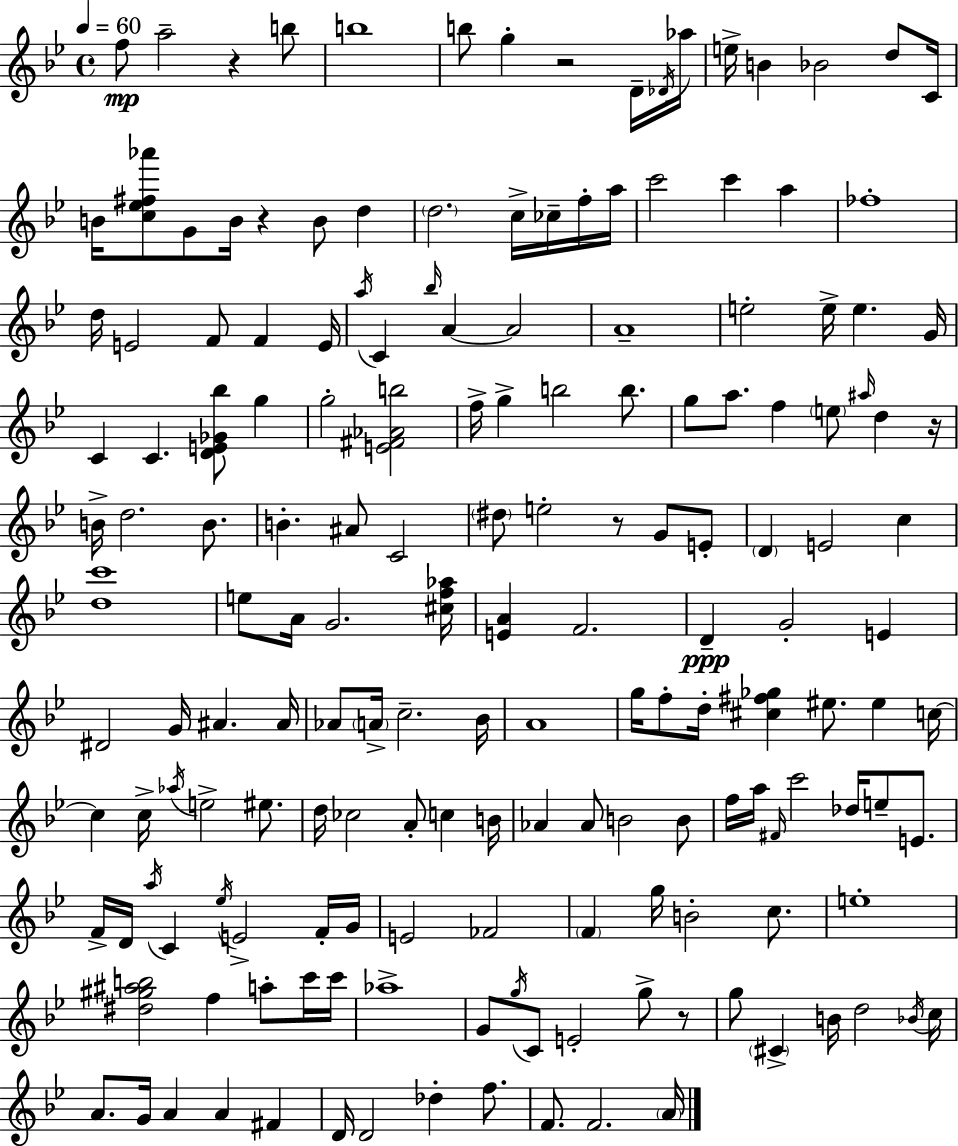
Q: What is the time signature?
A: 4/4